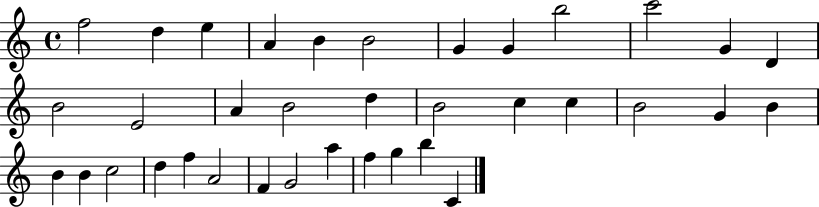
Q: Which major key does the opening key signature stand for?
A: C major